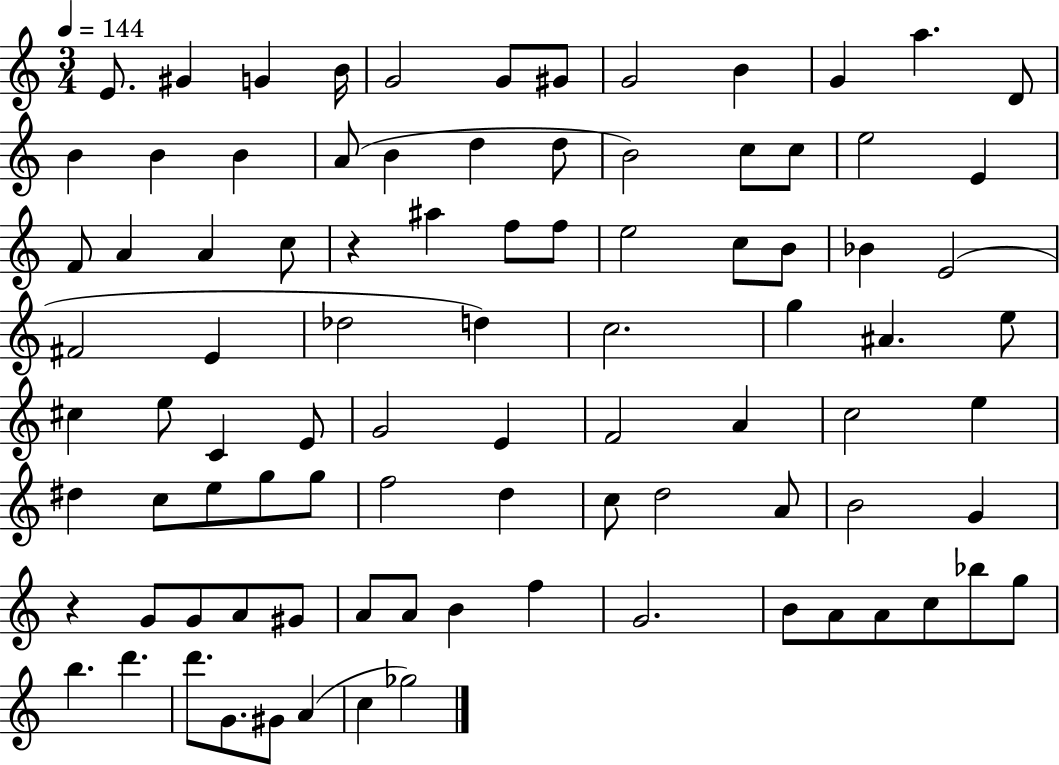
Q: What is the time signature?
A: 3/4